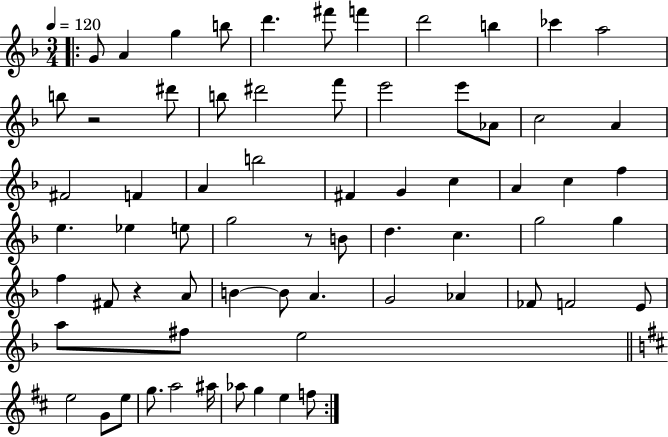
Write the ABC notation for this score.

X:1
T:
M:3/4
L:1/8
Q:1/4=120
K:F
|: G A2 g2 =b | d'3 ^f' =f'2 | d'4 =b2 | _c'2 a4 |
=b z4 ^d' | =b ^d'4 f' | e'4 e' _A | c4 A2 |
^F4 =F2 | A2 =b4 | ^F2 G2 c2 | A2 c2 f2 |
e3 _e2 =e | g4 z =B | d3 c3 | g4 g2 |
f2 ^F z2 A | =B2- =B A3 | G4 _A2 | _F =F4 E |
a ^f e4 ||
K:D
e4 G e | g3/2 a4 ^a/2 | _a g2 e2 =f :|